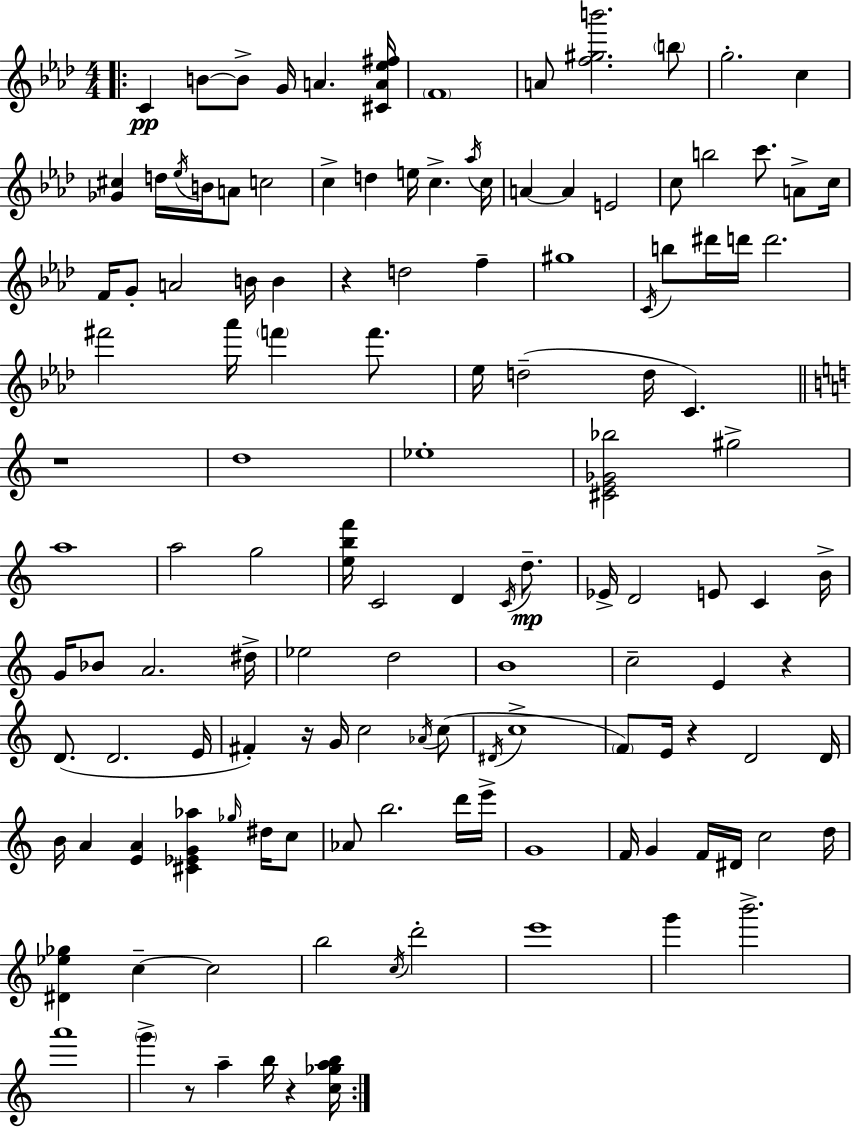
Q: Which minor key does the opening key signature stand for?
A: F minor